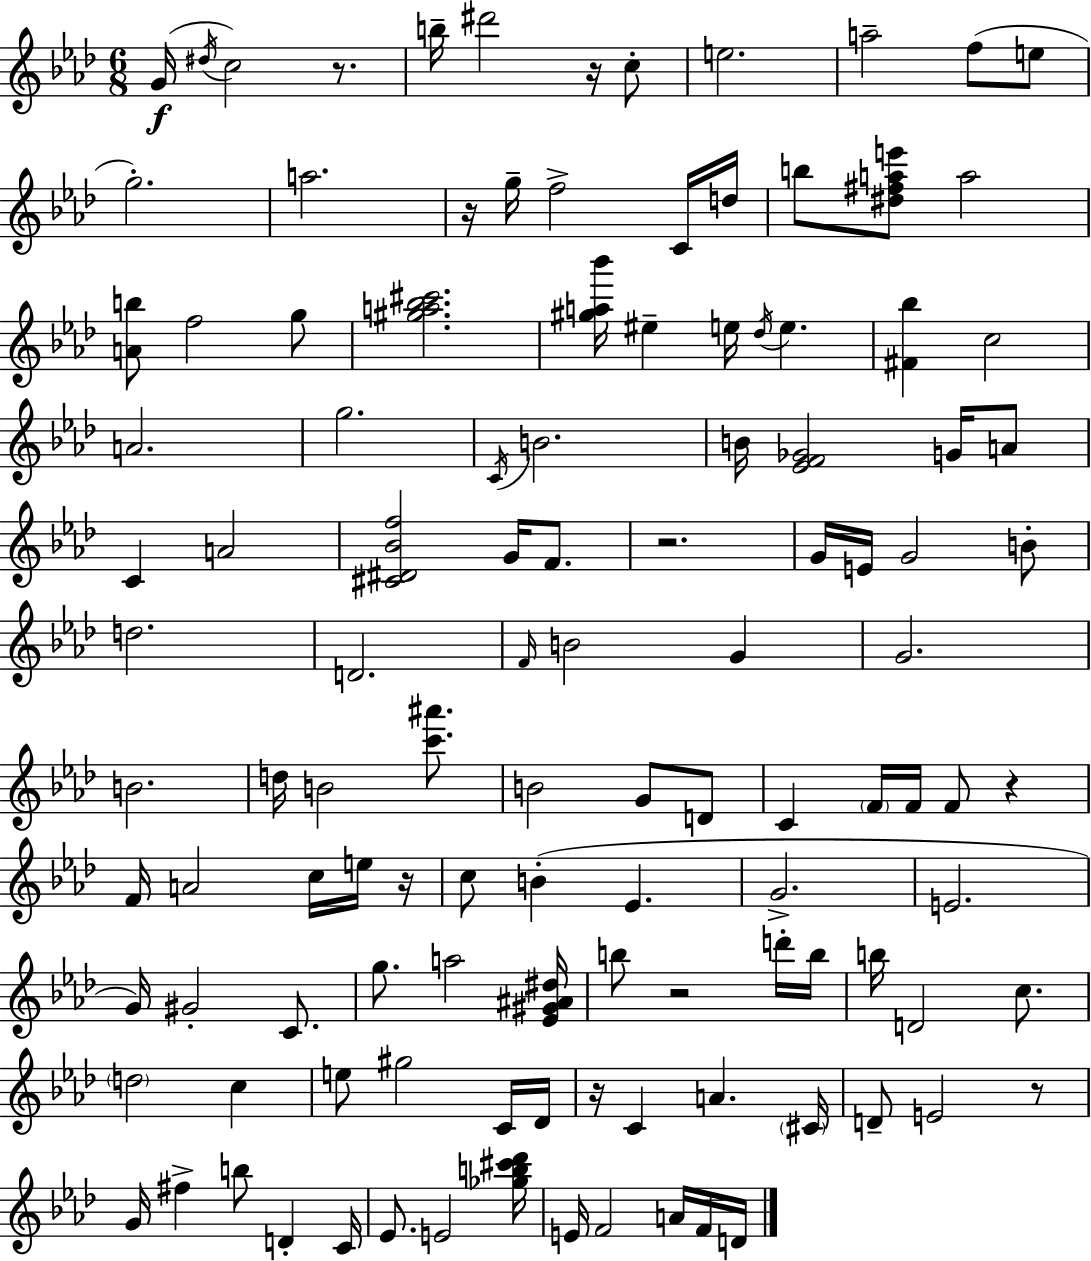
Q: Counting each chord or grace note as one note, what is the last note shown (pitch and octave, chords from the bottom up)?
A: D4